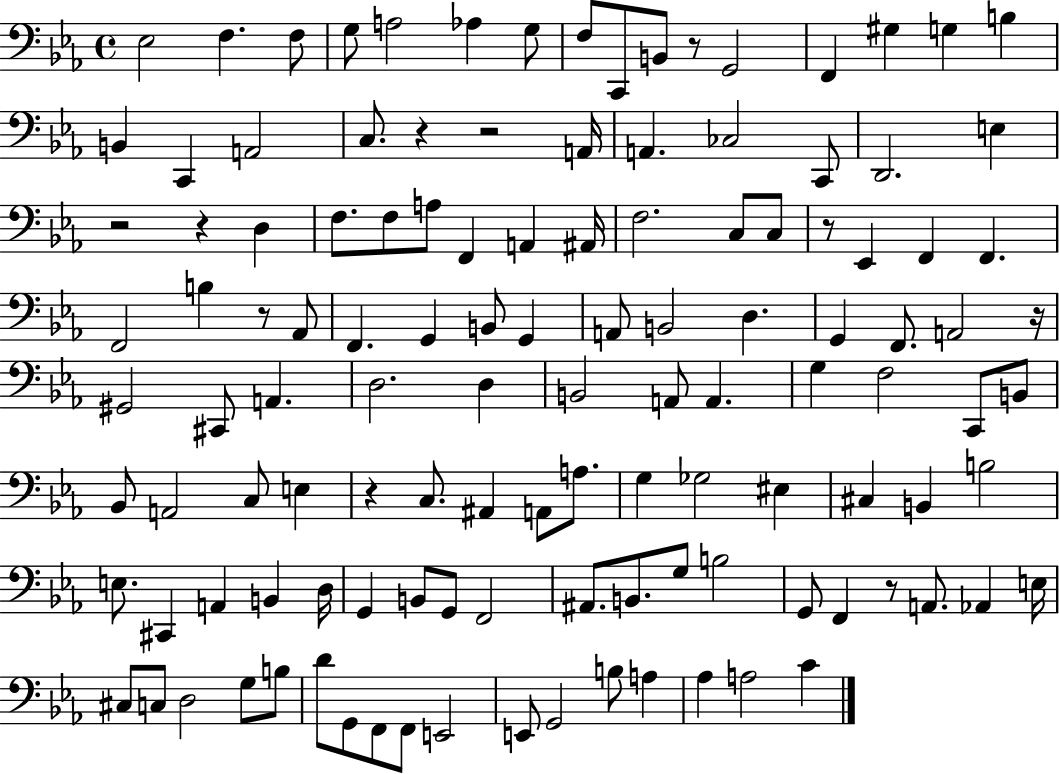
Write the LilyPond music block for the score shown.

{
  \clef bass
  \time 4/4
  \defaultTimeSignature
  \key ees \major
  ees2 f4. f8 | g8 a2 aes4 g8 | f8 c,8 b,8 r8 g,2 | f,4 gis4 g4 b4 | \break b,4 c,4 a,2 | c8. r4 r2 a,16 | a,4. ces2 c,8 | d,2. e4 | \break r2 r4 d4 | f8. f8 a8 f,4 a,4 ais,16 | f2. c8 c8 | r8 ees,4 f,4 f,4. | \break f,2 b4 r8 aes,8 | f,4. g,4 b,8 g,4 | a,8 b,2 d4. | g,4 f,8. a,2 r16 | \break gis,2 cis,8 a,4. | d2. d4 | b,2 a,8 a,4. | g4 f2 c,8 b,8 | \break bes,8 a,2 c8 e4 | r4 c8. ais,4 a,8 a8. | g4 ges2 eis4 | cis4 b,4 b2 | \break e8. cis,4 a,4 b,4 d16 | g,4 b,8 g,8 f,2 | ais,8. b,8. g8 b2 | g,8 f,4 r8 a,8. aes,4 e16 | \break cis8 c8 d2 g8 b8 | d'8 g,8 f,8 f,8 e,2 | e,8 g,2 b8 a4 | aes4 a2 c'4 | \break \bar "|."
}